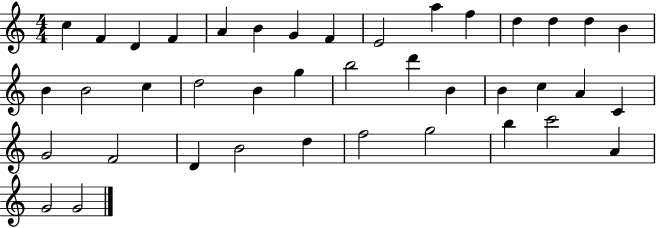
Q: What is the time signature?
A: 4/4